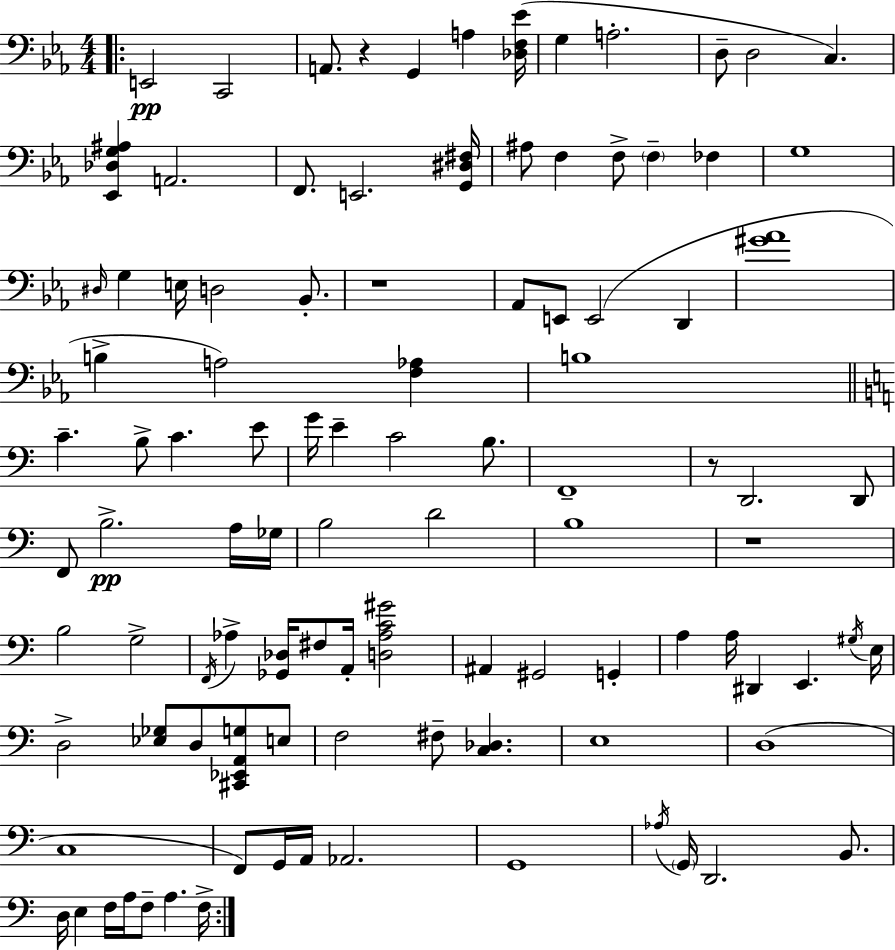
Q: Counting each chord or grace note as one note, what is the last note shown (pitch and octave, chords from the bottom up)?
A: F3